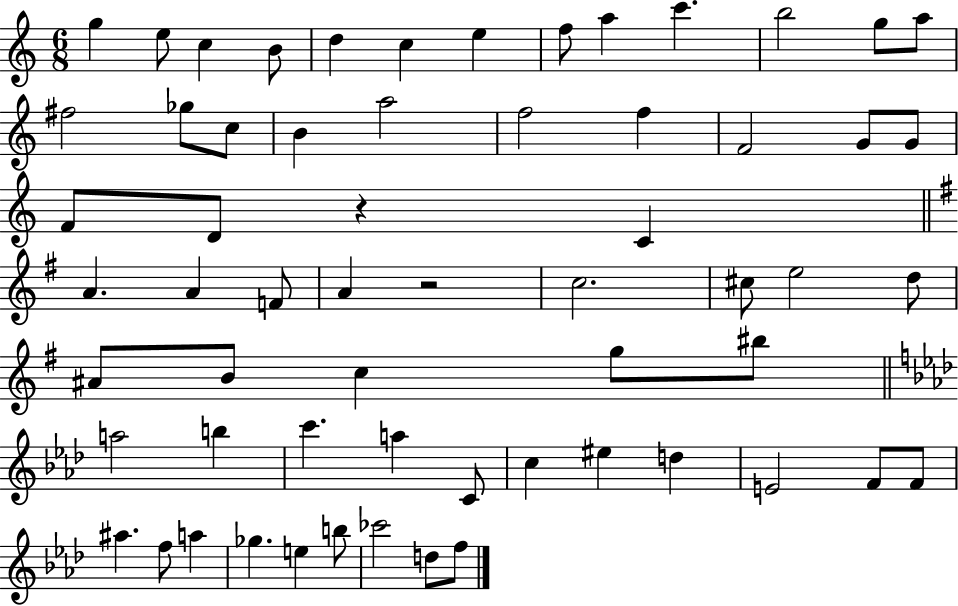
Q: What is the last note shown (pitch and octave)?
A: F5